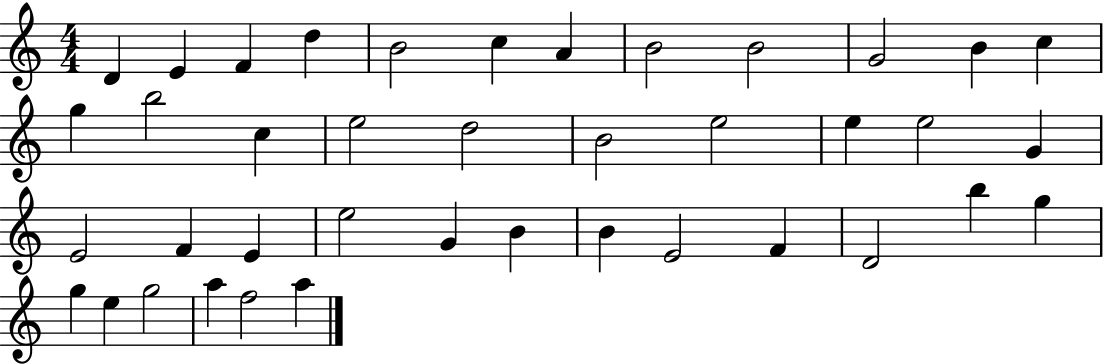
{
  \clef treble
  \numericTimeSignature
  \time 4/4
  \key c \major
  d'4 e'4 f'4 d''4 | b'2 c''4 a'4 | b'2 b'2 | g'2 b'4 c''4 | \break g''4 b''2 c''4 | e''2 d''2 | b'2 e''2 | e''4 e''2 g'4 | \break e'2 f'4 e'4 | e''2 g'4 b'4 | b'4 e'2 f'4 | d'2 b''4 g''4 | \break g''4 e''4 g''2 | a''4 f''2 a''4 | \bar "|."
}